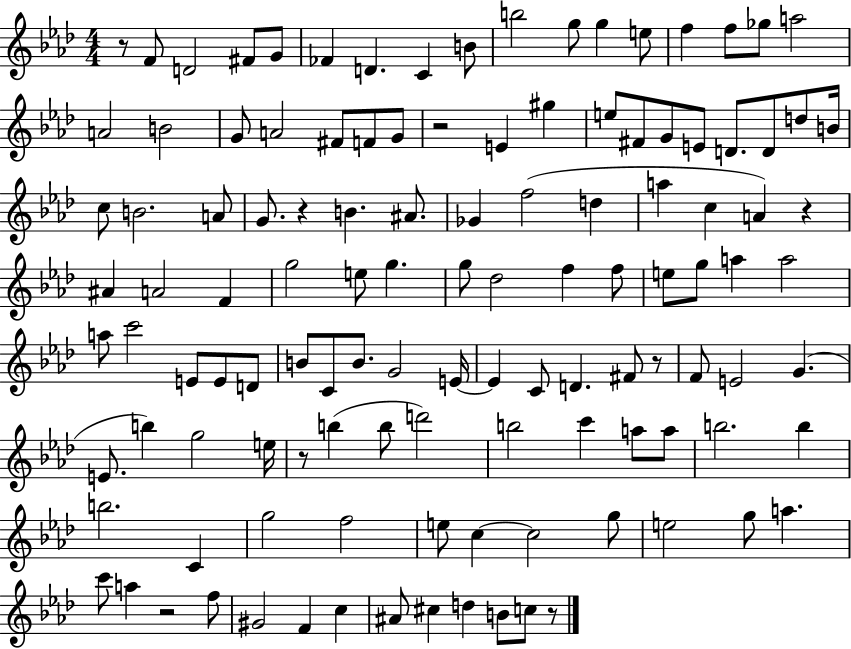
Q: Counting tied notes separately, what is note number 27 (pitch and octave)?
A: F#4